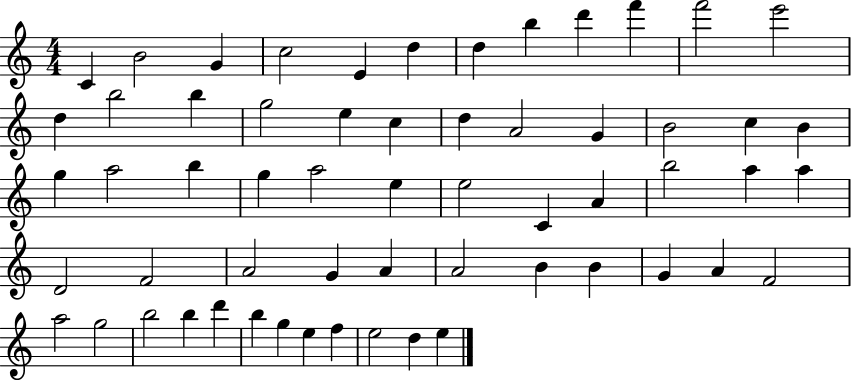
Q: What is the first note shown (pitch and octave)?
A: C4